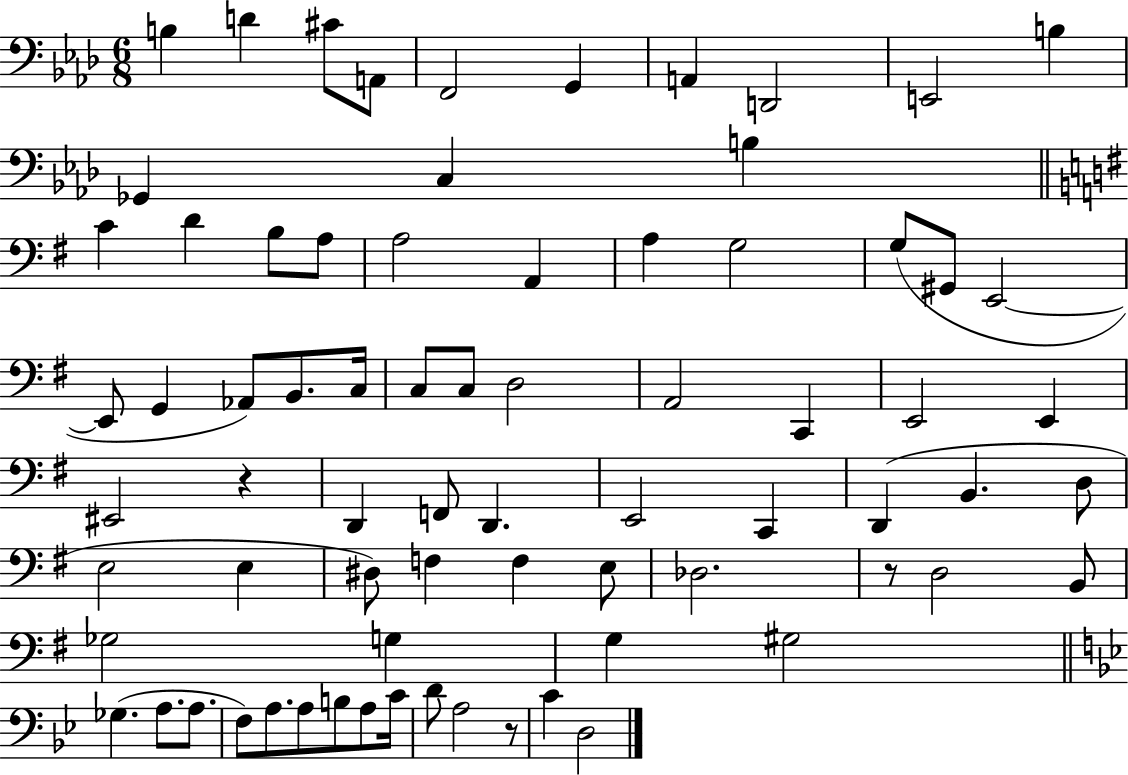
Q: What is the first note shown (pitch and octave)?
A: B3